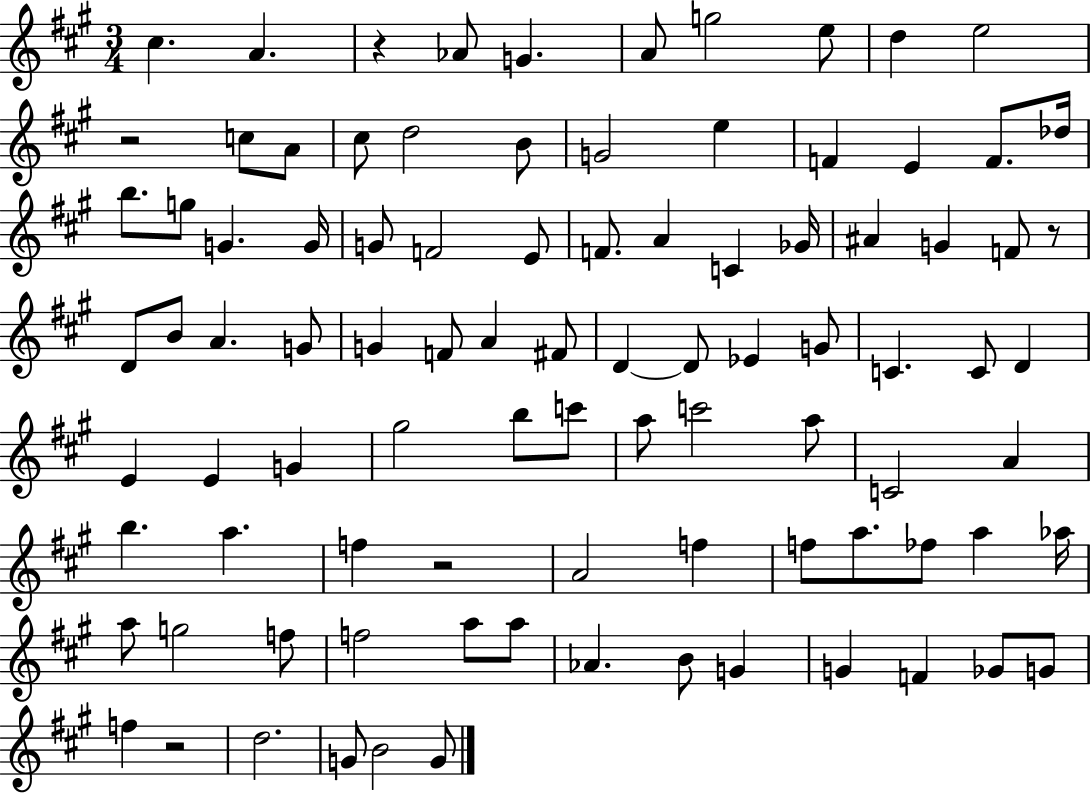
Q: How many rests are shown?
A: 5